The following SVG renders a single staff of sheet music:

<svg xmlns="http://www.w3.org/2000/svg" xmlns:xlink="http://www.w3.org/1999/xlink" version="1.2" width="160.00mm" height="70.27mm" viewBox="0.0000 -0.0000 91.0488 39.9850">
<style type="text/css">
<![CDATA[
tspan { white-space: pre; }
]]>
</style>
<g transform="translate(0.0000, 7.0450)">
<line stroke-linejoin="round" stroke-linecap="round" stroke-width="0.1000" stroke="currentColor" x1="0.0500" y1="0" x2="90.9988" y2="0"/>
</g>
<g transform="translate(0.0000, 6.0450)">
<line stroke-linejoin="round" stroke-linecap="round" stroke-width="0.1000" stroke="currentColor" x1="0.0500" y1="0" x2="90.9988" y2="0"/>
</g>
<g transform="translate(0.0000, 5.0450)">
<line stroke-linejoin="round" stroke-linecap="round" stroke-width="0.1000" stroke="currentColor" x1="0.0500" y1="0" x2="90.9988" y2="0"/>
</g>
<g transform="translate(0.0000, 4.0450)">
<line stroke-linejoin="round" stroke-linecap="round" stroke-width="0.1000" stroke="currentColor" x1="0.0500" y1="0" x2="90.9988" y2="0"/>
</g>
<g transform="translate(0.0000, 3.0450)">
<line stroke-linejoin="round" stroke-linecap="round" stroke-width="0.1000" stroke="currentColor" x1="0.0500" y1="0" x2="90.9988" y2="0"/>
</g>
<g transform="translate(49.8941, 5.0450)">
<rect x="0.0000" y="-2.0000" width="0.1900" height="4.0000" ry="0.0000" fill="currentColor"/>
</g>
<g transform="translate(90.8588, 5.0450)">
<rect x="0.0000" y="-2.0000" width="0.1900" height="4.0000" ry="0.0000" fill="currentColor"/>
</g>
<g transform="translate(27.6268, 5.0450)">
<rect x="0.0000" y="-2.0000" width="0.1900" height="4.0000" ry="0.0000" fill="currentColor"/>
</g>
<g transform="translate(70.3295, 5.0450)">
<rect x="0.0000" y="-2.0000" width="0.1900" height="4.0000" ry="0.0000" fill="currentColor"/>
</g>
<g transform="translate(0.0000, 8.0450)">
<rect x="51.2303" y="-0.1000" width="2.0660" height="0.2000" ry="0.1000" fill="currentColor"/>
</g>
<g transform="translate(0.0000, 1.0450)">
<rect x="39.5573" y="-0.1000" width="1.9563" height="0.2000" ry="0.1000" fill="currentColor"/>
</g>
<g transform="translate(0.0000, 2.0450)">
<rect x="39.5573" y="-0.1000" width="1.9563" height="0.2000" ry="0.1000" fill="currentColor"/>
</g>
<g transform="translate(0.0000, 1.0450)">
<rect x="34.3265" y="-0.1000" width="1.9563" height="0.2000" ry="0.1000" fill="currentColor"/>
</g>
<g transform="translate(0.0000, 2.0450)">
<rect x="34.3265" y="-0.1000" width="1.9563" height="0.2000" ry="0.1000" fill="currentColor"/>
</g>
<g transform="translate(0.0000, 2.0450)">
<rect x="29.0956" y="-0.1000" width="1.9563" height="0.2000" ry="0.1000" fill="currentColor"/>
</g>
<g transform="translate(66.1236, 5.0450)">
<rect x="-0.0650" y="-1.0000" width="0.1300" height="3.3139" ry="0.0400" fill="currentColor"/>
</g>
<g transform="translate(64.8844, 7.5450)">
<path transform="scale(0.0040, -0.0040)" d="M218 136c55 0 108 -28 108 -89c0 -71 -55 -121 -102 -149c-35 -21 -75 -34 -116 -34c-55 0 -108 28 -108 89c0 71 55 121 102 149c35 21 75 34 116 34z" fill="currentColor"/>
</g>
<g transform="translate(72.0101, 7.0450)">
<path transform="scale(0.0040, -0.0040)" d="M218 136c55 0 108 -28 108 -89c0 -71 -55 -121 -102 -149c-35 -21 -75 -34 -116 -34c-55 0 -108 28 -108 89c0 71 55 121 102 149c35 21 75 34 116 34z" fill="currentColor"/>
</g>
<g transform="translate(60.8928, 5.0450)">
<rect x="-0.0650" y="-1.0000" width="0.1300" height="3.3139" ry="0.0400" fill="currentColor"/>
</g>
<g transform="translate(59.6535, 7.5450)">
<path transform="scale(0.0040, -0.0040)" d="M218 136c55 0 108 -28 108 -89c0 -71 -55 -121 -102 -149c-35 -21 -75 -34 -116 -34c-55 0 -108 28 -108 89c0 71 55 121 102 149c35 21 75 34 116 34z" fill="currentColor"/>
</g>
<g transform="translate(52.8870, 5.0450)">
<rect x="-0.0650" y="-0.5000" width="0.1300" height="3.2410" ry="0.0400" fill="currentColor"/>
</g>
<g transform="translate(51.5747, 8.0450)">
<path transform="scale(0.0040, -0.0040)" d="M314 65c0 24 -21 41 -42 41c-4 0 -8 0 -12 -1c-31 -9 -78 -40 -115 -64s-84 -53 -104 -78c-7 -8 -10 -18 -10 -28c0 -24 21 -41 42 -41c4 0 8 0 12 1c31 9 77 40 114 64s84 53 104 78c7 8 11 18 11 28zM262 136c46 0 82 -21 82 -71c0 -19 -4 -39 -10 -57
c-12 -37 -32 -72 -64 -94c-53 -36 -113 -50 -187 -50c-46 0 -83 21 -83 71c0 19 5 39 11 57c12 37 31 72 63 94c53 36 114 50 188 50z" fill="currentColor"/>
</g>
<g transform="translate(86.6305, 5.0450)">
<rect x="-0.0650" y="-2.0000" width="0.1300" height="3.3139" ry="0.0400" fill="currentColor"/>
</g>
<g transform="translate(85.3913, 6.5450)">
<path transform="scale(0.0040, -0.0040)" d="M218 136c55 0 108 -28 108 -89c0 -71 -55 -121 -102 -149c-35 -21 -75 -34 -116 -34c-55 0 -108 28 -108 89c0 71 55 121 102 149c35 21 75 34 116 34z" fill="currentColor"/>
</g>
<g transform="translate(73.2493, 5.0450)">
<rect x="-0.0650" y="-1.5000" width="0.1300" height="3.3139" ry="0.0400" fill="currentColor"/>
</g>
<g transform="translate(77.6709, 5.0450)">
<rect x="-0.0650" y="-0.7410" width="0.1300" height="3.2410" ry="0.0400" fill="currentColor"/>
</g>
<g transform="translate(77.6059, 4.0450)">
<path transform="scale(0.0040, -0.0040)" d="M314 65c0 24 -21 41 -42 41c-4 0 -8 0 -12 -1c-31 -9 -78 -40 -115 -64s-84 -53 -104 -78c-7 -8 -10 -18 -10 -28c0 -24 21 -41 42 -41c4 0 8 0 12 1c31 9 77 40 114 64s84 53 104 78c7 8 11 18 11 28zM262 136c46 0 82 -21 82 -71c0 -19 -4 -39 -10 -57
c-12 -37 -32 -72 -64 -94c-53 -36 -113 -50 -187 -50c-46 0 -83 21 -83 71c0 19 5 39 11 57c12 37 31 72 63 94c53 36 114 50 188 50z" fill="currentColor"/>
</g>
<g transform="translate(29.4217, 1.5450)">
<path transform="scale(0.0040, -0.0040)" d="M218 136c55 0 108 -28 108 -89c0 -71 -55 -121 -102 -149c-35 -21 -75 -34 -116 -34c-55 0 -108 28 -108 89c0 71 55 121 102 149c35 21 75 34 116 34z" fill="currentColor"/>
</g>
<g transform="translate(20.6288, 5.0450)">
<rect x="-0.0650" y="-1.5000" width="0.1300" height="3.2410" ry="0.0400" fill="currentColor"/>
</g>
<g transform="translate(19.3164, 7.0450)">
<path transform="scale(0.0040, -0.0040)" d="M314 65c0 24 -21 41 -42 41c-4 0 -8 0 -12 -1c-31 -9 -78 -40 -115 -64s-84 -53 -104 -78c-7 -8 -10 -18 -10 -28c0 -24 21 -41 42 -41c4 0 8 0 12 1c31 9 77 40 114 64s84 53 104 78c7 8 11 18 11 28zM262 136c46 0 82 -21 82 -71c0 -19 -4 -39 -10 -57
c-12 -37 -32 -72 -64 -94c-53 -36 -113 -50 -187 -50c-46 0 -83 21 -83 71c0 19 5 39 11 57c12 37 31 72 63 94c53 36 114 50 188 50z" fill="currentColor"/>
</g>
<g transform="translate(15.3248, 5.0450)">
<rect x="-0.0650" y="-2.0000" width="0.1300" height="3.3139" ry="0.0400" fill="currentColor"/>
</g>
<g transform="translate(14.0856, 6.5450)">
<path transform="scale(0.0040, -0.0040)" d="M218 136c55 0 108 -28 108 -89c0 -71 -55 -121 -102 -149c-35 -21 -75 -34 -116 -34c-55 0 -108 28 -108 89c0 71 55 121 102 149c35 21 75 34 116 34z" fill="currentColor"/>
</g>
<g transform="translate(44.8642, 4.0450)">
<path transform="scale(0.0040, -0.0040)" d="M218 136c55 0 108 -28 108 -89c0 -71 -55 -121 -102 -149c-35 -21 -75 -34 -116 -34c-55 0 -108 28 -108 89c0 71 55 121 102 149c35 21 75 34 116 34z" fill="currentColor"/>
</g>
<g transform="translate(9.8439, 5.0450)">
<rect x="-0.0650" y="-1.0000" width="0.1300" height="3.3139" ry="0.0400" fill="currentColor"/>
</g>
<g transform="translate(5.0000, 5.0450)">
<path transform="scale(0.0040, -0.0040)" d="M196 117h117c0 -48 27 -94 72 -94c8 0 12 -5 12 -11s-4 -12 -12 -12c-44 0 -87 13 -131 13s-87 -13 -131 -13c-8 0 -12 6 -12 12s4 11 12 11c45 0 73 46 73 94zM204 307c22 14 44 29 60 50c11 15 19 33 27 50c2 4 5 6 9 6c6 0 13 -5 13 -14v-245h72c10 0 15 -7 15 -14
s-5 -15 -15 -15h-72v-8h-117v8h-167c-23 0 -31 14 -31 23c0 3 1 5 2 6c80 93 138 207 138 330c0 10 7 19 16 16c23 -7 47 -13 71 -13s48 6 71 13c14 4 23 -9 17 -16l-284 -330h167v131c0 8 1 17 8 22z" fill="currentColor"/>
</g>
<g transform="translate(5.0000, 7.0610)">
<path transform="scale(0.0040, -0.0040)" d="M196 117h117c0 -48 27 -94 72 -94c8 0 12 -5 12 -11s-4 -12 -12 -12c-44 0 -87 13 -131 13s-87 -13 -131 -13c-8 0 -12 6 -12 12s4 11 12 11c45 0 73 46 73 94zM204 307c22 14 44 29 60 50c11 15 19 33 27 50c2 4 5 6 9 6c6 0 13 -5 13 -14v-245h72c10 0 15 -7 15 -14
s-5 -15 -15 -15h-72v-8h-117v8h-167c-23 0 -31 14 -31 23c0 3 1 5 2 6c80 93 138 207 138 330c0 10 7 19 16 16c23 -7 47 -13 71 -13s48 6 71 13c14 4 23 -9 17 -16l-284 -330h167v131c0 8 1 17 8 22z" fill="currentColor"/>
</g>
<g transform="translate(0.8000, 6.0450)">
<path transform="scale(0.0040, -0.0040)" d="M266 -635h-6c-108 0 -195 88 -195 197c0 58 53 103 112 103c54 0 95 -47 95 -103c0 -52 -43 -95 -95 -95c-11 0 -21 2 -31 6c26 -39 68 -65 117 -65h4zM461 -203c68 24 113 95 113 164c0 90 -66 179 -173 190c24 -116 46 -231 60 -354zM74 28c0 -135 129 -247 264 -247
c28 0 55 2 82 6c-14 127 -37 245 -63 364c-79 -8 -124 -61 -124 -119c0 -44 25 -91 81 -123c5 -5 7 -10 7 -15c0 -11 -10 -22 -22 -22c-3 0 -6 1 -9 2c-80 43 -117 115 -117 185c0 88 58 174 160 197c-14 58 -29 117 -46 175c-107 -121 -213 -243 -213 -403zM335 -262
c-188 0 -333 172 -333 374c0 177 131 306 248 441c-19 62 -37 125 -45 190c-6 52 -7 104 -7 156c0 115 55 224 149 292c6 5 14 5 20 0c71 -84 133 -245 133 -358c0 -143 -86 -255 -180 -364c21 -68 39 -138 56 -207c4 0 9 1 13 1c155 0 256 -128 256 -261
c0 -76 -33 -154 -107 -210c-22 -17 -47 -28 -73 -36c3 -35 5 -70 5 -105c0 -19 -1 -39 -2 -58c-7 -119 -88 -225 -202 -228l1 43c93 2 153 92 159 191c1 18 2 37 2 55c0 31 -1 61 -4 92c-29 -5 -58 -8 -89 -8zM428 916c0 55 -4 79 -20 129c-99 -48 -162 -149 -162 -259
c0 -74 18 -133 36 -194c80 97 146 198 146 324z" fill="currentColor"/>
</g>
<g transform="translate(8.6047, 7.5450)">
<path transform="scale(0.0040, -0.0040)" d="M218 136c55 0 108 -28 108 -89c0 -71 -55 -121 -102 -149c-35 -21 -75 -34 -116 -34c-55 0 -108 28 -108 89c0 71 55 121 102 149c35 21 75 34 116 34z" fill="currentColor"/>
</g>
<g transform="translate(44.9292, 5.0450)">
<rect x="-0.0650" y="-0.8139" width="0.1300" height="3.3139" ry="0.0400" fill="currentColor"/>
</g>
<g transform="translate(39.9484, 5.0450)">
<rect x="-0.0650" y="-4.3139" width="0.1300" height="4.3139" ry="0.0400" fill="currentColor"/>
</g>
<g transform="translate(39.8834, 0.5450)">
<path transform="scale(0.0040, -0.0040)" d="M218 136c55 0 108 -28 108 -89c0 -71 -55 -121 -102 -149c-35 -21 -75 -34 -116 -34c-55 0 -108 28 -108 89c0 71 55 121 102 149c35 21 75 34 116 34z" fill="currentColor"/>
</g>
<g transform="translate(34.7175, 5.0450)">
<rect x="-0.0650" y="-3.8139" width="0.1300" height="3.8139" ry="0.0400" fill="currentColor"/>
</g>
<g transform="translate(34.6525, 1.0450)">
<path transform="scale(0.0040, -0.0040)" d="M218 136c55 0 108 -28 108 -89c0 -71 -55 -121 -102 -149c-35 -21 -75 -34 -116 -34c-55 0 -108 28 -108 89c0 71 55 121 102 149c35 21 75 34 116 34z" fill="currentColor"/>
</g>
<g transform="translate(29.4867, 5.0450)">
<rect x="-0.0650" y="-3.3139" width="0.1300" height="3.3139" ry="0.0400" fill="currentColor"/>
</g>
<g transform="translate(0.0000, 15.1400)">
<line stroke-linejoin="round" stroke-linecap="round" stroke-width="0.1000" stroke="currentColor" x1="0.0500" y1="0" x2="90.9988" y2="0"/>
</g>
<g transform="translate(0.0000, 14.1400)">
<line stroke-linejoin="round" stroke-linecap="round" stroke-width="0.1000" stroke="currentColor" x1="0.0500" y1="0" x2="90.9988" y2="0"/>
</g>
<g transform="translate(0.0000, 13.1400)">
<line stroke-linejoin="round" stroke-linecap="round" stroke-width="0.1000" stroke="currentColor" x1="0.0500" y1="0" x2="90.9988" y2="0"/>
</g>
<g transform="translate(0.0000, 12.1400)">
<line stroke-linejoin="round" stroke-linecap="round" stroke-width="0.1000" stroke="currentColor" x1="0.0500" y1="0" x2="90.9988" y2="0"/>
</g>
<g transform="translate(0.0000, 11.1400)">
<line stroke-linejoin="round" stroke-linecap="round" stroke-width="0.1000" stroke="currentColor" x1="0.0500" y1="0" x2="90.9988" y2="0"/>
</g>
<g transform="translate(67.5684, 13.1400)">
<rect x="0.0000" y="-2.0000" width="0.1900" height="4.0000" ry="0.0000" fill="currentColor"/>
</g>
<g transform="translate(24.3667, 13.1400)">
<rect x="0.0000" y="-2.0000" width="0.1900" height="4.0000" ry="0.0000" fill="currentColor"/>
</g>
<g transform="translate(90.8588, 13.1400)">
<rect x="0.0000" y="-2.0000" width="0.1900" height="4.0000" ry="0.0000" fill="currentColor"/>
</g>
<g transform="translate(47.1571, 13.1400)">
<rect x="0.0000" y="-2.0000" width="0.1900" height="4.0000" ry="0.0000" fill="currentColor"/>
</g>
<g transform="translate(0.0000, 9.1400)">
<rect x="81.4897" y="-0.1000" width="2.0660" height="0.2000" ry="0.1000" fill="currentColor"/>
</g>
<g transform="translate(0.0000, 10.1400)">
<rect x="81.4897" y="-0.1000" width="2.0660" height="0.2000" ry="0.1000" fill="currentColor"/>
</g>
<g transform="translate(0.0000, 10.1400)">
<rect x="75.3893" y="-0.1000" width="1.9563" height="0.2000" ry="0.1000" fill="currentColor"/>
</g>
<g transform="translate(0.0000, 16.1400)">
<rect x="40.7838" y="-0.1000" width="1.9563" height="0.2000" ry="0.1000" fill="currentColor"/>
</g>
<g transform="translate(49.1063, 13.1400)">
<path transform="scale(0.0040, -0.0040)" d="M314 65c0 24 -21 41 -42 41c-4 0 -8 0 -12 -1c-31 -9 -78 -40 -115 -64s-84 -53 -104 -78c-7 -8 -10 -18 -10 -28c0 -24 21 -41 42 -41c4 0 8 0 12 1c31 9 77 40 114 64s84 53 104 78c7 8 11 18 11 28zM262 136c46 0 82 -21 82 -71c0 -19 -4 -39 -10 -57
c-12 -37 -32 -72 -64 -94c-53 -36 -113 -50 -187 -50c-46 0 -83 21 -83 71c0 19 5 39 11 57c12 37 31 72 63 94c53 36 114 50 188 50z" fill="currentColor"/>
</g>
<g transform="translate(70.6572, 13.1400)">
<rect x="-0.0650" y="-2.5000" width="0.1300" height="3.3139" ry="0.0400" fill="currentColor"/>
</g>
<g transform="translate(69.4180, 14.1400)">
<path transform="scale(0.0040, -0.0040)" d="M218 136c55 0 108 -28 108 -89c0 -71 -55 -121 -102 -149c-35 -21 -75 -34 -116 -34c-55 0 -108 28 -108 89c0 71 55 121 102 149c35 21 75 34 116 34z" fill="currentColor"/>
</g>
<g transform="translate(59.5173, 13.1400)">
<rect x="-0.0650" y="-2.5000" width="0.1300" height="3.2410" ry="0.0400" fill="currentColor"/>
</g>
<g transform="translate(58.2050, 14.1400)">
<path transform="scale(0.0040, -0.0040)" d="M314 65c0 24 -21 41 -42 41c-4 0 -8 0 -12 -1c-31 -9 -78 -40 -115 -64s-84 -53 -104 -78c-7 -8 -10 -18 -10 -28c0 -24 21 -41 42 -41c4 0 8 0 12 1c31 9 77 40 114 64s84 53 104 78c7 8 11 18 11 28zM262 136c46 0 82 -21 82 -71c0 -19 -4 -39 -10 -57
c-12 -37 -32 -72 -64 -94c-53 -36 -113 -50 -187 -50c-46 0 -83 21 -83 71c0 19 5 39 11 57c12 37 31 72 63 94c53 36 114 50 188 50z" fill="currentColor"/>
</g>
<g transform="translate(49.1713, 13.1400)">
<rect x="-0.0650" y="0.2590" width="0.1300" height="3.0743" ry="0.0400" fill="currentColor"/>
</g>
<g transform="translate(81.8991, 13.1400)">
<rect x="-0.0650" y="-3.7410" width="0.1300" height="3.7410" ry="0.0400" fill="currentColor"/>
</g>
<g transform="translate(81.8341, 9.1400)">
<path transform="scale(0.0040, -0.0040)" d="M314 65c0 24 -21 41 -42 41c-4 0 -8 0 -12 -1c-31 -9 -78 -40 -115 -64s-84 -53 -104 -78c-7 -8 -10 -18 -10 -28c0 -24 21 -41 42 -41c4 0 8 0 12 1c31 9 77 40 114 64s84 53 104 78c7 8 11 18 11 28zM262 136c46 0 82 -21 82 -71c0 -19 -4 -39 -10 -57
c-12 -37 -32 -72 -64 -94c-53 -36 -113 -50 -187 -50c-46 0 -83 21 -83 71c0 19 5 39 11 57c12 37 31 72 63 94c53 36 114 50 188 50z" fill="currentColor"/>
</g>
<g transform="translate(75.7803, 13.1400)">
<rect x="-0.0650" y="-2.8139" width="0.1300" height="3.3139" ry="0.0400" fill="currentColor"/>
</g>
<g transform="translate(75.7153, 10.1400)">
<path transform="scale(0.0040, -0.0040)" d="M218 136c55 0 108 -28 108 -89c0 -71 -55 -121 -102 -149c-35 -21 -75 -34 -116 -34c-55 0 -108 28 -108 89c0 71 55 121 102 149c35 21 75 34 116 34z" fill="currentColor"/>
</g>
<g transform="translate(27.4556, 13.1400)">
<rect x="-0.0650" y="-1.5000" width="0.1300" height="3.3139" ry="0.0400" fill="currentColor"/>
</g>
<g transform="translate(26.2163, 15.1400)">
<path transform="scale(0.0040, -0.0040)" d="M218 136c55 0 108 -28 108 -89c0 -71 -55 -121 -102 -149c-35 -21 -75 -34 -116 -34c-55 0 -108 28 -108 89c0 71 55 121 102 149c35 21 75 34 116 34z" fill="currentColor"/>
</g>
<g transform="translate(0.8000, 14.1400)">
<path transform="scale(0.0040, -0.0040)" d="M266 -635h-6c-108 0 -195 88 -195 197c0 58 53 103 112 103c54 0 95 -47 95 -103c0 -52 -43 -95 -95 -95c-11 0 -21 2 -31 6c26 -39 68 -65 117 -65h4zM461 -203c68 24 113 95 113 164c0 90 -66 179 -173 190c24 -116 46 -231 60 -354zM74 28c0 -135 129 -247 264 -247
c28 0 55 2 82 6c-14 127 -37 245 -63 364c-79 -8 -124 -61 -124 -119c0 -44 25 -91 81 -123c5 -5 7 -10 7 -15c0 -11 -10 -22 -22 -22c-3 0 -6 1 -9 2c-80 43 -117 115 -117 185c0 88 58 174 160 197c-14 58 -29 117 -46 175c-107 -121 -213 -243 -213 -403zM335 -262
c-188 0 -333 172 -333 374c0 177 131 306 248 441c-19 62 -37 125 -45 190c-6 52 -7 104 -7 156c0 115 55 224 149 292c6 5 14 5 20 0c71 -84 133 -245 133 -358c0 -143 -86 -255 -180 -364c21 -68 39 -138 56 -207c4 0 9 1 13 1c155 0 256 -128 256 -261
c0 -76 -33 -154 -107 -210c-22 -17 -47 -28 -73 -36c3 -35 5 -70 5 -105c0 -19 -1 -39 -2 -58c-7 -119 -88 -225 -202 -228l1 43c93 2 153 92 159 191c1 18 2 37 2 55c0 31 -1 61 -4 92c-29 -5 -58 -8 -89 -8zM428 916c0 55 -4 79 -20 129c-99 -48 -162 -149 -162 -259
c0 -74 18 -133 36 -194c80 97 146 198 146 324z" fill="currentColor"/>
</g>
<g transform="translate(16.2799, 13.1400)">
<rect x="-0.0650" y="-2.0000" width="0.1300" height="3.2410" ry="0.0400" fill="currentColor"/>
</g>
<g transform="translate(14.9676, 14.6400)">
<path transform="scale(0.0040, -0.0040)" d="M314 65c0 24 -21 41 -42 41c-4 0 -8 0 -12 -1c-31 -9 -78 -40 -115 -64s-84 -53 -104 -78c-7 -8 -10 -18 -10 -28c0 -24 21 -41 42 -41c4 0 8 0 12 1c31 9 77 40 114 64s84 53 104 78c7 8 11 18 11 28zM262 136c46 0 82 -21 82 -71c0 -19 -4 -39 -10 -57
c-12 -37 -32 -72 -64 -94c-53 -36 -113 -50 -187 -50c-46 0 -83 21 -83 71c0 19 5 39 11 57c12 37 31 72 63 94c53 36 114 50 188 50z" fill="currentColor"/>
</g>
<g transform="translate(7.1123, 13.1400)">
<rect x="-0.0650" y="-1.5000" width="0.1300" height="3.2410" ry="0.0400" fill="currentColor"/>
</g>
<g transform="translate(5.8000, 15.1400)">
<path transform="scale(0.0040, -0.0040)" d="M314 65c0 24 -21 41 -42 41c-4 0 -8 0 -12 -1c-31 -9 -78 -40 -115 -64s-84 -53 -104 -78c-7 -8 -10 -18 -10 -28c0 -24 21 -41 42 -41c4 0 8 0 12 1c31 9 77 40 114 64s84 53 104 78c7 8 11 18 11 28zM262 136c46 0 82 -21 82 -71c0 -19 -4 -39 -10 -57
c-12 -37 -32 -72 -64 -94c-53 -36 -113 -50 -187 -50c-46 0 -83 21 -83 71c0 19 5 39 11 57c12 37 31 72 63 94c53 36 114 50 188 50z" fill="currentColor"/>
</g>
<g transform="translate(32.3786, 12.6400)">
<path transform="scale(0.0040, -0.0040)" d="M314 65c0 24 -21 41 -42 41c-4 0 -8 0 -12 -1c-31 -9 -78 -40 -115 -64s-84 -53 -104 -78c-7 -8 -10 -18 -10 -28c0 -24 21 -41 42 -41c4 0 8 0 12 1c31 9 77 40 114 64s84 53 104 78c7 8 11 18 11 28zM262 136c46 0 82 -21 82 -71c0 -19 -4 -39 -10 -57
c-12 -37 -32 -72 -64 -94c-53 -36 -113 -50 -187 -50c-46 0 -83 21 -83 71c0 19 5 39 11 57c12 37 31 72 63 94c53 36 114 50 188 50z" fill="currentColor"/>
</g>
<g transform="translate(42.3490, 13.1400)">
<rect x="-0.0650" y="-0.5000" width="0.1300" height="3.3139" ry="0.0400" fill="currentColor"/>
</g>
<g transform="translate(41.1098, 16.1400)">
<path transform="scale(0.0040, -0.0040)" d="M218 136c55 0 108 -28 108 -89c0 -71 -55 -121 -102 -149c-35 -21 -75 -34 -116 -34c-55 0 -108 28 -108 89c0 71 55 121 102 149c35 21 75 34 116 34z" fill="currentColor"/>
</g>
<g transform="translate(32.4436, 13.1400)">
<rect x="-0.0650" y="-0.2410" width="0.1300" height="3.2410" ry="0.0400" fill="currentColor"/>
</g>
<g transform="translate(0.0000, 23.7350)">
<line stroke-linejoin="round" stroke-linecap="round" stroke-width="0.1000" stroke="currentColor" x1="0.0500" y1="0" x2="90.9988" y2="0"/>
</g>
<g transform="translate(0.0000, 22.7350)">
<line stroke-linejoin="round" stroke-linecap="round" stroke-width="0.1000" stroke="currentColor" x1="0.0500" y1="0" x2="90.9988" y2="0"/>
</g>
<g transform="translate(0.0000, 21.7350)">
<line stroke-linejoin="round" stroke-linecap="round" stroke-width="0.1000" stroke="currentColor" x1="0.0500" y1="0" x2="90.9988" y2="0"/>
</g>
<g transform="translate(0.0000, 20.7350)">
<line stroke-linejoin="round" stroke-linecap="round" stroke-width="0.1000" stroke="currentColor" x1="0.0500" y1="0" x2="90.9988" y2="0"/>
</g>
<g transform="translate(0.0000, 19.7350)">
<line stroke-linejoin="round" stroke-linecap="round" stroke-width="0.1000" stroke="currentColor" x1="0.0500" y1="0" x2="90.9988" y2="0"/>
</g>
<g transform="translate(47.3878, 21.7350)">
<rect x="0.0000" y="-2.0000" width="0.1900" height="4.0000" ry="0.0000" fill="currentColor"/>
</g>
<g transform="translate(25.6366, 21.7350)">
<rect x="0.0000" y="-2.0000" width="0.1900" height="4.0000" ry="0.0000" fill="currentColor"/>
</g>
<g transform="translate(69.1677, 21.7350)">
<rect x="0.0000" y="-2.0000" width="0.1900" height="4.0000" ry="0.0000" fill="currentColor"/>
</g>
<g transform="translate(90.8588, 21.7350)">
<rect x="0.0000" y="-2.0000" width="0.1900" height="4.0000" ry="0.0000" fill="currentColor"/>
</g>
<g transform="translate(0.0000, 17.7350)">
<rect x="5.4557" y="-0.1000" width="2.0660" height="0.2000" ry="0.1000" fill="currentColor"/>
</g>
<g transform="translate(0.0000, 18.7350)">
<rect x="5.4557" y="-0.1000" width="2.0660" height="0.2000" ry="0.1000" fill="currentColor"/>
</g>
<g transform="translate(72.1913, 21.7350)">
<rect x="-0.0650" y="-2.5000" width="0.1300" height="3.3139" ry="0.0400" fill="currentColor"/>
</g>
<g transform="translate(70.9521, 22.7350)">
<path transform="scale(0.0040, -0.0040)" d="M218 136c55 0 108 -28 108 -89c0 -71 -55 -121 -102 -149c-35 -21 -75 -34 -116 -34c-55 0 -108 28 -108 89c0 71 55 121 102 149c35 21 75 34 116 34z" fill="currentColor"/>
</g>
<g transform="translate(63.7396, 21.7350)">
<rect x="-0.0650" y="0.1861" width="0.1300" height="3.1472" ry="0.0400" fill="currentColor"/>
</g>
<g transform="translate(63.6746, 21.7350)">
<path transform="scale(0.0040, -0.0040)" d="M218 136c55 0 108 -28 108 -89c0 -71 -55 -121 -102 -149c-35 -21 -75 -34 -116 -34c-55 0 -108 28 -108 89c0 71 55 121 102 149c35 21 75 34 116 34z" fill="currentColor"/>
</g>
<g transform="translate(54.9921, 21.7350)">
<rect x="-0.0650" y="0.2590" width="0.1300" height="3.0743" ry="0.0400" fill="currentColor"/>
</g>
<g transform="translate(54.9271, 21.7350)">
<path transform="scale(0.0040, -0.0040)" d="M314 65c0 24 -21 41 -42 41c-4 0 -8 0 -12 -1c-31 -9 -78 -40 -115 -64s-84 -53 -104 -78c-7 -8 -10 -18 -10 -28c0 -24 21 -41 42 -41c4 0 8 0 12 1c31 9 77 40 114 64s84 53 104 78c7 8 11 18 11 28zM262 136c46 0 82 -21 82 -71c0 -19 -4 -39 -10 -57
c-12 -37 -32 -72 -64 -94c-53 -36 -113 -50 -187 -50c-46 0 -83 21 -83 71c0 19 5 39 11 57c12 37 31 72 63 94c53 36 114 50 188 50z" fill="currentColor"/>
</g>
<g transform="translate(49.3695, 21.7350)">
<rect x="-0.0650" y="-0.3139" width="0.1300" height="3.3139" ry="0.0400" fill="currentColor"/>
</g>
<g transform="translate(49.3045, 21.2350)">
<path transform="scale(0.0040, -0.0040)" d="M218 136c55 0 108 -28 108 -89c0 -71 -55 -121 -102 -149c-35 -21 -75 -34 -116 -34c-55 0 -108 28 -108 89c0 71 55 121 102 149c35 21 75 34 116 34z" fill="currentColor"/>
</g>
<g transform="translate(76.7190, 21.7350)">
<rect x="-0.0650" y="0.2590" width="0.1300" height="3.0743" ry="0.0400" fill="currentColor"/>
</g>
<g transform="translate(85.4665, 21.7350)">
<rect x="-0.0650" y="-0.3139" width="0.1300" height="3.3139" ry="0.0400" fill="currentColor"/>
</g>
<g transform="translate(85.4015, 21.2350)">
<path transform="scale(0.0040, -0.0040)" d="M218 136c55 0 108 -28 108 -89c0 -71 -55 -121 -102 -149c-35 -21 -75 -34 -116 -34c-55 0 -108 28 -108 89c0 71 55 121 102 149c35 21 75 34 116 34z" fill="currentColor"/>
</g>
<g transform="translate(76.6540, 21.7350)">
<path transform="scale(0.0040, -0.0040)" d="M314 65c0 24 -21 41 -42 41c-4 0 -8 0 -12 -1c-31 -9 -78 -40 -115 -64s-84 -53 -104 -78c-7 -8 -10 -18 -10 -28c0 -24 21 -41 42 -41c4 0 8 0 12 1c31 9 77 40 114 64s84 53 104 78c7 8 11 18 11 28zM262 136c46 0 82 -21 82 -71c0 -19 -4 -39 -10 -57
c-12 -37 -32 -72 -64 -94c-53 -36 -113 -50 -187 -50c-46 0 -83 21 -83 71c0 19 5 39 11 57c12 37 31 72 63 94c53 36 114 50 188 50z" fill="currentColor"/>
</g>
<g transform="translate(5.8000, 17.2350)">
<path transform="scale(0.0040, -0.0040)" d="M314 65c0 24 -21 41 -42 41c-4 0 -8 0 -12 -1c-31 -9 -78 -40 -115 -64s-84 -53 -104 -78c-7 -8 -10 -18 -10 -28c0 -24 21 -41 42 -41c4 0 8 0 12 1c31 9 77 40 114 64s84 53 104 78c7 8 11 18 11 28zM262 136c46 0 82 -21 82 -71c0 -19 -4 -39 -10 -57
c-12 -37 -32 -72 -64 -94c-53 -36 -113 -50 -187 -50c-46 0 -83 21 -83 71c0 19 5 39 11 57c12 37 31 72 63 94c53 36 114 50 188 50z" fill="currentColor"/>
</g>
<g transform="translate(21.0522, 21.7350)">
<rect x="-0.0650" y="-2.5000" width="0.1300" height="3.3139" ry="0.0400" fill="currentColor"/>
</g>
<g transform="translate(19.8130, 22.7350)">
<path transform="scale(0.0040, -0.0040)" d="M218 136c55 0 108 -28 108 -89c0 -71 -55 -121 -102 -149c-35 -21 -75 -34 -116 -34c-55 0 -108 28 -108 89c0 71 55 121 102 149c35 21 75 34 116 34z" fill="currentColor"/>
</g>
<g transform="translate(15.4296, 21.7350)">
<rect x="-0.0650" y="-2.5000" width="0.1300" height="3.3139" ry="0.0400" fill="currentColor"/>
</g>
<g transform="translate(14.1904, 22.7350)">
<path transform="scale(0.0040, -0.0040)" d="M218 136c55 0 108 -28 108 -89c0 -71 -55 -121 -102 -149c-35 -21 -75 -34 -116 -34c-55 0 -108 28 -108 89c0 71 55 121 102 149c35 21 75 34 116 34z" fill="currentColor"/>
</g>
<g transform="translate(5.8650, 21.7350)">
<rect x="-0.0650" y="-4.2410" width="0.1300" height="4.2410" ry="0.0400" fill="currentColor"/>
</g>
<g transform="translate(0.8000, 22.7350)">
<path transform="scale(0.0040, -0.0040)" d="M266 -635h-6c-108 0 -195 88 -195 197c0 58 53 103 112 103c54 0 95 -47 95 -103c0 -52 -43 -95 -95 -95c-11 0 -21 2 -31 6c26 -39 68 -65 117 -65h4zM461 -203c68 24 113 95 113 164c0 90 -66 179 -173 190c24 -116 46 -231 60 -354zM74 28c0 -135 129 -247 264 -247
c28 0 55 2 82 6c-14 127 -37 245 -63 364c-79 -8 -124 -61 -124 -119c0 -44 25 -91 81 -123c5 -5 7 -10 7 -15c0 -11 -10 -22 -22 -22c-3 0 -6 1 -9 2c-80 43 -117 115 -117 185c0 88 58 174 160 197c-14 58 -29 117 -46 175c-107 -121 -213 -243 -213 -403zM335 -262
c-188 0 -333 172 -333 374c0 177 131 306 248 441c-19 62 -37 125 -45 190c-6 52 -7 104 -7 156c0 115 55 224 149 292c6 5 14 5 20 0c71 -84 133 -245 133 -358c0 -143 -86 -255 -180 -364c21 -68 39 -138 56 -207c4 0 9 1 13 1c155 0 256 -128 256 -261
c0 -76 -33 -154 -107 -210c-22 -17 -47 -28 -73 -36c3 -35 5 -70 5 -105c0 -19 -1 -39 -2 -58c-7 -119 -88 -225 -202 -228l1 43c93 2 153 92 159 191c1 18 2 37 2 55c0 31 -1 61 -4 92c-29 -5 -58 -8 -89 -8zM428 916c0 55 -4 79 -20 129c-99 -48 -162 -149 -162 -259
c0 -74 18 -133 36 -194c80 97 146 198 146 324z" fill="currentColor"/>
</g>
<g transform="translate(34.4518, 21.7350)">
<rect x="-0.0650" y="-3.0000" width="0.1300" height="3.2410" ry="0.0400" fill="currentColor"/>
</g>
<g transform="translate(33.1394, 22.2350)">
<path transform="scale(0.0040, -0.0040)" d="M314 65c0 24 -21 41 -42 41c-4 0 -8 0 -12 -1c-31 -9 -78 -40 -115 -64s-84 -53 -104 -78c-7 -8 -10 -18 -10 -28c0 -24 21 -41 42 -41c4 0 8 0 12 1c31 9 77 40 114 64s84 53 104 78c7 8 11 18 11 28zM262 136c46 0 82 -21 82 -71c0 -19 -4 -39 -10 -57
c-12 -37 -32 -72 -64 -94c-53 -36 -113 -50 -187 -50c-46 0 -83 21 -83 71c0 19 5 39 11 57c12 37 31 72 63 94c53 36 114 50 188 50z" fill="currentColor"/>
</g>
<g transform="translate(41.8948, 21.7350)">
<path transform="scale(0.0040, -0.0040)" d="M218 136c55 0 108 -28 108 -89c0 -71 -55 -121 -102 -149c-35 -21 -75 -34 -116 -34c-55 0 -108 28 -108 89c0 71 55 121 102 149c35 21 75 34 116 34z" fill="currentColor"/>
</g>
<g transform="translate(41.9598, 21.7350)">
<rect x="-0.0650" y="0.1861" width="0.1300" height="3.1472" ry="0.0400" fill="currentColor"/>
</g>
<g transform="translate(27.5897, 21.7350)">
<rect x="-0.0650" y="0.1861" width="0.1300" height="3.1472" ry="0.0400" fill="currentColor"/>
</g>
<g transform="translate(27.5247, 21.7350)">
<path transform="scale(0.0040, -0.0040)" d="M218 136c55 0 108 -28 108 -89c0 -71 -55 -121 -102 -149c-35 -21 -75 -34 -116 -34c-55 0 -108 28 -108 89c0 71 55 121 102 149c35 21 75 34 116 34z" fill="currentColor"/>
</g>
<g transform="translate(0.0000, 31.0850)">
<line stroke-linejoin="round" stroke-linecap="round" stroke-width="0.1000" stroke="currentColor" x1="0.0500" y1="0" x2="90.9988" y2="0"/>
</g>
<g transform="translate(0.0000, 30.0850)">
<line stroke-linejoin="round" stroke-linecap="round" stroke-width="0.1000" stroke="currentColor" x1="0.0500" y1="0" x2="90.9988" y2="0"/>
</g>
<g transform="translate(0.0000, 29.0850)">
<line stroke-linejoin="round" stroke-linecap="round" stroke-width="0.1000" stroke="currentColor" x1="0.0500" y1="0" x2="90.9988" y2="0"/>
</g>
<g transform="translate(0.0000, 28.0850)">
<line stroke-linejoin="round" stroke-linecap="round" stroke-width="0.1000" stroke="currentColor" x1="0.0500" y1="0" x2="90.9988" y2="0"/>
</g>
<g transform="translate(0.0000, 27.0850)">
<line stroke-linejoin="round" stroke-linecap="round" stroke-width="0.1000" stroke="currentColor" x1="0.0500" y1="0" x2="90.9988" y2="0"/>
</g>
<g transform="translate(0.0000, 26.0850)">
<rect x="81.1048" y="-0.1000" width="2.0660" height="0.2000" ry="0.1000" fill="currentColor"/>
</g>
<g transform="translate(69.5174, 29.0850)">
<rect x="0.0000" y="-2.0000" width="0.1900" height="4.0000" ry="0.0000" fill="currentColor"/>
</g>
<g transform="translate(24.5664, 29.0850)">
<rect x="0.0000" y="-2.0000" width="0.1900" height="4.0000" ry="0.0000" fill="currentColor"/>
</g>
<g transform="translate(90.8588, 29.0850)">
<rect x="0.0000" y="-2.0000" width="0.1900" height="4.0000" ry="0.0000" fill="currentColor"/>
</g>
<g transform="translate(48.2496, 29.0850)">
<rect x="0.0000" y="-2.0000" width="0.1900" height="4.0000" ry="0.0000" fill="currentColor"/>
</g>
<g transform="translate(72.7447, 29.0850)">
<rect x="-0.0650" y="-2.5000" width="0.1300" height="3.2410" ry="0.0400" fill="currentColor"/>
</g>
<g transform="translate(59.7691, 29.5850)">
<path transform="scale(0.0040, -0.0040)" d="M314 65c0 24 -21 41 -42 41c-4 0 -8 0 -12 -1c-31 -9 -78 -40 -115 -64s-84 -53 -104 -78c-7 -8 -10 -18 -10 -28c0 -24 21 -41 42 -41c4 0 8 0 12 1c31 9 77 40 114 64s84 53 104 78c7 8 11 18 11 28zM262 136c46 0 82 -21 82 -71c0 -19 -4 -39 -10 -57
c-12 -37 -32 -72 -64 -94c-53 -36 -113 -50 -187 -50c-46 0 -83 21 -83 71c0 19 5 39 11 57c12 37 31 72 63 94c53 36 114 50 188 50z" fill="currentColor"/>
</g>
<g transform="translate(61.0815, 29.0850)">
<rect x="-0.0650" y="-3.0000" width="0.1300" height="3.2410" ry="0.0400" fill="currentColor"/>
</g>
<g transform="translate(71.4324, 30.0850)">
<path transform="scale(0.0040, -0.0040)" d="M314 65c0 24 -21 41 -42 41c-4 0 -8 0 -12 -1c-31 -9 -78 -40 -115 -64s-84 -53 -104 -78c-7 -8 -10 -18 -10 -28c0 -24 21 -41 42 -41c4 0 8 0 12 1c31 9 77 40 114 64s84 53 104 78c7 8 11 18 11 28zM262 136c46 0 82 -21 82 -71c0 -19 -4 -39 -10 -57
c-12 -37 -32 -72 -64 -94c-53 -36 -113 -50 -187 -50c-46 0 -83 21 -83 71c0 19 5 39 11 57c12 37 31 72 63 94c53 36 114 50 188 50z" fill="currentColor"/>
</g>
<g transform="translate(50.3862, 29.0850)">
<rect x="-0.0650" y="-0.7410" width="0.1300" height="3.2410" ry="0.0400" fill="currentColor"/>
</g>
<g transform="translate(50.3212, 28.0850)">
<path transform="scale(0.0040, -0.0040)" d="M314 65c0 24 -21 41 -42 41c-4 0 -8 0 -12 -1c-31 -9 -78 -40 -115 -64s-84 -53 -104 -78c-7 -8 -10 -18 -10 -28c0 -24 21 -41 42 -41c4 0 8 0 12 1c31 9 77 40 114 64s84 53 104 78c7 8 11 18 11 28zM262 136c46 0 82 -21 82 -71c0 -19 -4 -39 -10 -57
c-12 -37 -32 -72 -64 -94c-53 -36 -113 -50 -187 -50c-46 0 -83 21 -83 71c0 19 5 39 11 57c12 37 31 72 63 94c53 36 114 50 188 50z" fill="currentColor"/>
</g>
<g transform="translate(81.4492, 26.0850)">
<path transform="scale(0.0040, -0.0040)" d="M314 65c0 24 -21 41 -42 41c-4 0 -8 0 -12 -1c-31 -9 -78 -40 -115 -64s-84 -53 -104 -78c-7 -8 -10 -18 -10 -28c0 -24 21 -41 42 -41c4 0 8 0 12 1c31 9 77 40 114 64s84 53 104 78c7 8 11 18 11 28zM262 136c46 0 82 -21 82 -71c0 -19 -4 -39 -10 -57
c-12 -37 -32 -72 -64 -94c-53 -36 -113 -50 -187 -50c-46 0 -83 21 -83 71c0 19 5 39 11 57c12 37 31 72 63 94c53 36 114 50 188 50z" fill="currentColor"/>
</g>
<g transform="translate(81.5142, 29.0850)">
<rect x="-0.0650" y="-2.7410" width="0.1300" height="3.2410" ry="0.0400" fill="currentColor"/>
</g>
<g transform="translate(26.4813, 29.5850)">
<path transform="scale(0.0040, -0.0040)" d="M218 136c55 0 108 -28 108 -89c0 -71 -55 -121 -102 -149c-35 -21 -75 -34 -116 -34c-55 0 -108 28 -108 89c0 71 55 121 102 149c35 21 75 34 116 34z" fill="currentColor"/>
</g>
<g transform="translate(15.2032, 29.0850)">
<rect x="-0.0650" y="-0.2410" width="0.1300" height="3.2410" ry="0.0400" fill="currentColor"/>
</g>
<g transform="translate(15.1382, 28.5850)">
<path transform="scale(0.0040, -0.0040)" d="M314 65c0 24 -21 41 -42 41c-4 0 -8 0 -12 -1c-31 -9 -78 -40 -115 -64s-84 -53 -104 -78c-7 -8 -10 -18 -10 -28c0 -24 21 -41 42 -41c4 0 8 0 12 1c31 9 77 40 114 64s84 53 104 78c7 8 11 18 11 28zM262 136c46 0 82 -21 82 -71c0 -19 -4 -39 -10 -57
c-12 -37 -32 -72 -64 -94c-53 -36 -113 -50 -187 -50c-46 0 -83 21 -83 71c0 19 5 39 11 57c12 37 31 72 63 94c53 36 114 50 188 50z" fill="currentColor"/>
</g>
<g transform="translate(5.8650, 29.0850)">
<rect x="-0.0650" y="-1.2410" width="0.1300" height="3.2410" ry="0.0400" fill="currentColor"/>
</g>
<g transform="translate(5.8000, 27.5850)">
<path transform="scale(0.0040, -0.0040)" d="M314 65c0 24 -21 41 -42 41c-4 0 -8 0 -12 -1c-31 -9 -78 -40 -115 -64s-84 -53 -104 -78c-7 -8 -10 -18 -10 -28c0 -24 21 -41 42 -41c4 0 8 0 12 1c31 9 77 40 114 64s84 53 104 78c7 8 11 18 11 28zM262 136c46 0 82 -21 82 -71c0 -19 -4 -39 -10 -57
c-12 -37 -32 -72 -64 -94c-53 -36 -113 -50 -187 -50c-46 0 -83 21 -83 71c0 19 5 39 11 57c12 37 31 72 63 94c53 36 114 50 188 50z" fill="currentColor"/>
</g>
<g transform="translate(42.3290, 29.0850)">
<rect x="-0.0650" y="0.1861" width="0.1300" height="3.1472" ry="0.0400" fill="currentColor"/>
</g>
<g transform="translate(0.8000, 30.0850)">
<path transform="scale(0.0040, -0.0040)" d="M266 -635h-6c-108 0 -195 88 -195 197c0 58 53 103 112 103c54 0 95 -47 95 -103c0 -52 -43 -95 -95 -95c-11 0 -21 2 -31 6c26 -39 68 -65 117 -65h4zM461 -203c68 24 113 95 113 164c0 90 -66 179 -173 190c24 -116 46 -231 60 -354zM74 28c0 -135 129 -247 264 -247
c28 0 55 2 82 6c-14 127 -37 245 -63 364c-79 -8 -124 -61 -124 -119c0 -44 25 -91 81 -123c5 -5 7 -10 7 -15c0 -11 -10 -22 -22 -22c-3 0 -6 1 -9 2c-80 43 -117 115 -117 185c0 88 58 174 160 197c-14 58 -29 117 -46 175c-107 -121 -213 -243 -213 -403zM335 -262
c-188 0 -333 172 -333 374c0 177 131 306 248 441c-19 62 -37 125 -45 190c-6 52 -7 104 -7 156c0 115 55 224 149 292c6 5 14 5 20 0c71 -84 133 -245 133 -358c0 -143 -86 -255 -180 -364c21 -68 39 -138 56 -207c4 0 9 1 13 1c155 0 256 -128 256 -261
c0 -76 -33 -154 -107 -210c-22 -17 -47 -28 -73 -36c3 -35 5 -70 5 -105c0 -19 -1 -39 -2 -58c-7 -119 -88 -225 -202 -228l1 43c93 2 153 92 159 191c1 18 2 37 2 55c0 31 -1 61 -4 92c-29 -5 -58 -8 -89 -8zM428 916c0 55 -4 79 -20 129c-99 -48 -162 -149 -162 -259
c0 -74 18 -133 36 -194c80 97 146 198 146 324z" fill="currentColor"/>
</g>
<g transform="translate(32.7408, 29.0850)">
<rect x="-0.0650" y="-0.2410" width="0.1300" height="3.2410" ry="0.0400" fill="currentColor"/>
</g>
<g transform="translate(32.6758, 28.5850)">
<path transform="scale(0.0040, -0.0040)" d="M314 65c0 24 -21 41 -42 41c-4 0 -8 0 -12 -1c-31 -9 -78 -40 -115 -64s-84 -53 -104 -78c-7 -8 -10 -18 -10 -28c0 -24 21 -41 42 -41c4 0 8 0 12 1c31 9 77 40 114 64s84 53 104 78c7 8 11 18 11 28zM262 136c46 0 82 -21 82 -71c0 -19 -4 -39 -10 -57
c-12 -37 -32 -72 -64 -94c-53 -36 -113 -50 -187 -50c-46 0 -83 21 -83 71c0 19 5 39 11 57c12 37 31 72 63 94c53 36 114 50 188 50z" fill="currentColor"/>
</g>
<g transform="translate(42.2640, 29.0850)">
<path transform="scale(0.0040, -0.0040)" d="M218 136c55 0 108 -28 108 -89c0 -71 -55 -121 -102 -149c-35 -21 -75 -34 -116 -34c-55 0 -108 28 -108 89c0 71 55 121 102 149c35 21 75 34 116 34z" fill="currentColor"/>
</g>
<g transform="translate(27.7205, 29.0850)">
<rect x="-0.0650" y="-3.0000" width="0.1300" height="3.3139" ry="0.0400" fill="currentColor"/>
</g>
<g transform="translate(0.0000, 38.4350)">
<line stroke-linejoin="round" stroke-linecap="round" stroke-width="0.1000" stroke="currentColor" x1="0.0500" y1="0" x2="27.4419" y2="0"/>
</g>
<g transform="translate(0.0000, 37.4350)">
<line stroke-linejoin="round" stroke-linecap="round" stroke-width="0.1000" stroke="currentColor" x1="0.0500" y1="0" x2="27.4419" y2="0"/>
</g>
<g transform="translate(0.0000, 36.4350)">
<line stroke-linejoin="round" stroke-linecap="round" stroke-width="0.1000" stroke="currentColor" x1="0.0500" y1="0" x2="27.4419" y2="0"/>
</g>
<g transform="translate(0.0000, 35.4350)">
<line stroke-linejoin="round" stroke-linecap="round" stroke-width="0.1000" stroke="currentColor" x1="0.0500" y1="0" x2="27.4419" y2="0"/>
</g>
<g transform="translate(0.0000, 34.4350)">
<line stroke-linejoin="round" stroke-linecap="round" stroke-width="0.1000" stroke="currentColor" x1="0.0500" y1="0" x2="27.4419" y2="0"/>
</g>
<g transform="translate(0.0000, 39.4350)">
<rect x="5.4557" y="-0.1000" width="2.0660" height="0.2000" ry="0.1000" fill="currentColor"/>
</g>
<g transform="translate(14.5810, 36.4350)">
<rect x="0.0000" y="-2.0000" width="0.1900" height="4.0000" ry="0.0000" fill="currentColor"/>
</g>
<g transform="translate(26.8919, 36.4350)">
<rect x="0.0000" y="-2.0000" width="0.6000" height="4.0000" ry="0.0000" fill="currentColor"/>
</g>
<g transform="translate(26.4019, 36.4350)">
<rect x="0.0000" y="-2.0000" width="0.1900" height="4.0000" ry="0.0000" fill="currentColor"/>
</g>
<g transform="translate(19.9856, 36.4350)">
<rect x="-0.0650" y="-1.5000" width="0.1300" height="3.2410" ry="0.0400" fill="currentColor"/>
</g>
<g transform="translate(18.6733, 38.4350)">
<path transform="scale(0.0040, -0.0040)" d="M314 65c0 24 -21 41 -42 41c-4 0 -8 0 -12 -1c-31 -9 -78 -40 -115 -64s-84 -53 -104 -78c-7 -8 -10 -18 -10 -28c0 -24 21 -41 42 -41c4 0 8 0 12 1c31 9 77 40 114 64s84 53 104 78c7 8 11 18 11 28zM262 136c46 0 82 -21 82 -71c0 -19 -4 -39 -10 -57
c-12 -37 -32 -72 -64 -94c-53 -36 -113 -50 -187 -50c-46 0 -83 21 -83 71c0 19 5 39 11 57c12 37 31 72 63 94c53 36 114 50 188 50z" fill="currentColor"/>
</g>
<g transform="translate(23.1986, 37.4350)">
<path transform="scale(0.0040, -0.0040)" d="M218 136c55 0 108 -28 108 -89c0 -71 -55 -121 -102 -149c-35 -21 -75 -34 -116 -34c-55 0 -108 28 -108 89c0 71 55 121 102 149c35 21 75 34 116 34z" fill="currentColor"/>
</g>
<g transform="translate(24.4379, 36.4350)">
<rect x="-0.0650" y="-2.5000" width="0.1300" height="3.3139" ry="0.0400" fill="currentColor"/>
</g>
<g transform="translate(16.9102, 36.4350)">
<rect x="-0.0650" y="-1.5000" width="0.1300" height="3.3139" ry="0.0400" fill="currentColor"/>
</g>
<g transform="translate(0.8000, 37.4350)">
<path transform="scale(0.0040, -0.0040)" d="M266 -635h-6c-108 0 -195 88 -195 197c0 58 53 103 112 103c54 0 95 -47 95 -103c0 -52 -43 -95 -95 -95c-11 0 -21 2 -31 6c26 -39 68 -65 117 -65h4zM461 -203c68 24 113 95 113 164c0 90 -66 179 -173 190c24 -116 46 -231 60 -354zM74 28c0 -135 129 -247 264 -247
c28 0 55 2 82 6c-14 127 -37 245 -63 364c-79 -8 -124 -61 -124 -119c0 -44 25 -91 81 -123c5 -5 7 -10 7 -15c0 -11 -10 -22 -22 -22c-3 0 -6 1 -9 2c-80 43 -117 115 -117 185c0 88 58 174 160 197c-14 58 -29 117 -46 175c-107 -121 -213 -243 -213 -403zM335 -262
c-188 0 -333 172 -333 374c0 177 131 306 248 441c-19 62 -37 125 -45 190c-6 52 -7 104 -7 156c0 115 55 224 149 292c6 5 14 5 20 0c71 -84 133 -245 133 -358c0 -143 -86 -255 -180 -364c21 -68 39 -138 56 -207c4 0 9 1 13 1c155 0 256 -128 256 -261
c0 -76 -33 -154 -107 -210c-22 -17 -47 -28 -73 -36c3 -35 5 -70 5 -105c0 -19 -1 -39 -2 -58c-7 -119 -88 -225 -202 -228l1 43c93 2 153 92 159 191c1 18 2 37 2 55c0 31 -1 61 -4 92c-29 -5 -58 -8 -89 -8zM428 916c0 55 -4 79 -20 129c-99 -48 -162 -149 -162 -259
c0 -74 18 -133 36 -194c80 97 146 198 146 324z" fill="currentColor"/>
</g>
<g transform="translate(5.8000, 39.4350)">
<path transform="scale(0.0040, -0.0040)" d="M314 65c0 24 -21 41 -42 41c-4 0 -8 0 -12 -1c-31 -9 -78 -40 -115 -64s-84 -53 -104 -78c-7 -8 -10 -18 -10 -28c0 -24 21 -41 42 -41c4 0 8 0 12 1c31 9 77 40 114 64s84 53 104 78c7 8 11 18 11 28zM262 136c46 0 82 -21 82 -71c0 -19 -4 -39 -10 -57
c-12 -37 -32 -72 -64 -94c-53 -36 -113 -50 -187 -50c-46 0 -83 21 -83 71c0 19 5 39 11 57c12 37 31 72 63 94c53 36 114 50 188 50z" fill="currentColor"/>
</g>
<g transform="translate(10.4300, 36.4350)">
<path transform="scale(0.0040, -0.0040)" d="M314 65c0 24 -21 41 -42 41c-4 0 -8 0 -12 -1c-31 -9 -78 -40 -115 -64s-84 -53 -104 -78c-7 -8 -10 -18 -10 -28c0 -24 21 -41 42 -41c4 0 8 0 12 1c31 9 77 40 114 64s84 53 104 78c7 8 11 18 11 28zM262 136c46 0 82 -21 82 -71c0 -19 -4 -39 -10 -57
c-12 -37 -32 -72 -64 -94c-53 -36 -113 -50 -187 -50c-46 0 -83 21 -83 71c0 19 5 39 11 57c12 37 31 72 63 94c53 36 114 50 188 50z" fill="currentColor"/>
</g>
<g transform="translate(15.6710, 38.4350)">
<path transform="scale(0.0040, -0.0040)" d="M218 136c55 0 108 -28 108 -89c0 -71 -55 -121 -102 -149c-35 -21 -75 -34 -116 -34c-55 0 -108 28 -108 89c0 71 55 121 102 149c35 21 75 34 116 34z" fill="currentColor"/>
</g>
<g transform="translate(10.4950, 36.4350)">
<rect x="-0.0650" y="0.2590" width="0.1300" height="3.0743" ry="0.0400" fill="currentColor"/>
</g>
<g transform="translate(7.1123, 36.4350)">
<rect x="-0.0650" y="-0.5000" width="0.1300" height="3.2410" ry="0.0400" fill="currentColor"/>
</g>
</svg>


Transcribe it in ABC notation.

X:1
T:
M:4/4
L:1/8
K:C
D2 F2 E4 | b2 c'2 d'2 d2 | C4 D2 D2 | E2 d4 F2 |
E4 F4 | E2 c4 C2 | B4 G4 | G2 a2 c'4 |
d'4 G2 G2 | B2 A4 B2 | c2 B4 B2 | G2 B4 c2 |
e4 c4 | A2 c4 B2 | d4 A4 | G4 a4 |
C4 B4 | E2 E4 G2 |]